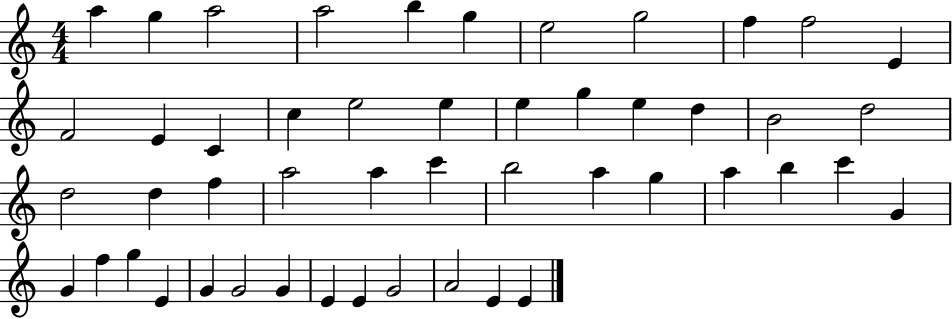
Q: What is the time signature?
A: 4/4